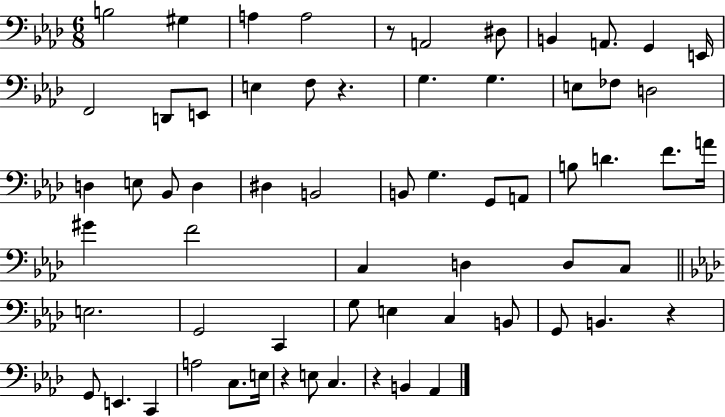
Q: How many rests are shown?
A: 5